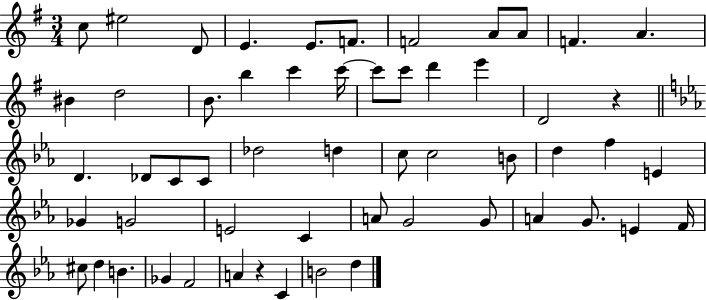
C5/e E#5/h D4/e E4/q. E4/e. F4/e. F4/h A4/e A4/e F4/q. A4/q. B#4/q D5/h B4/e. B5/q C6/q C6/s C6/e C6/e D6/q E6/q D4/h R/q D4/q. Db4/e C4/e C4/e Db5/h D5/q C5/e C5/h B4/e D5/q F5/q E4/q Gb4/q G4/h E4/h C4/q A4/e G4/h G4/e A4/q G4/e. E4/q F4/s C#5/e D5/q B4/q. Gb4/q F4/h A4/q R/q C4/q B4/h D5/q